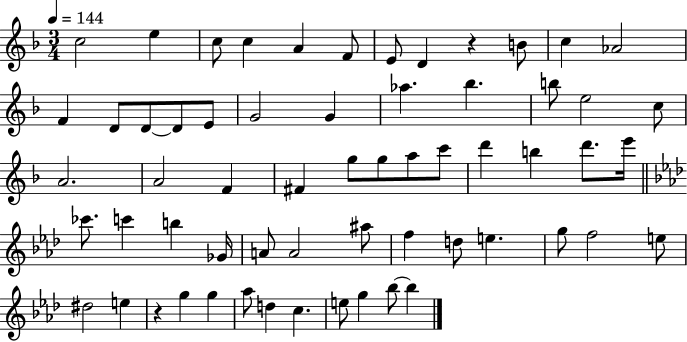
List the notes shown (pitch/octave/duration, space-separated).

C5/h E5/q C5/e C5/q A4/q F4/e E4/e D4/q R/q B4/e C5/q Ab4/h F4/q D4/e D4/e D4/e E4/e G4/h G4/q Ab5/q. Bb5/q. B5/e E5/h C5/e A4/h. A4/h F4/q F#4/q G5/e G5/e A5/e C6/e D6/q B5/q D6/e. E6/s Cb6/e. C6/q B5/q Gb4/s A4/e A4/h A#5/e F5/q D5/e E5/q. G5/e F5/h E5/e D#5/h E5/q R/q G5/q G5/q Ab5/e D5/q C5/q. E5/e G5/q Bb5/e Bb5/q